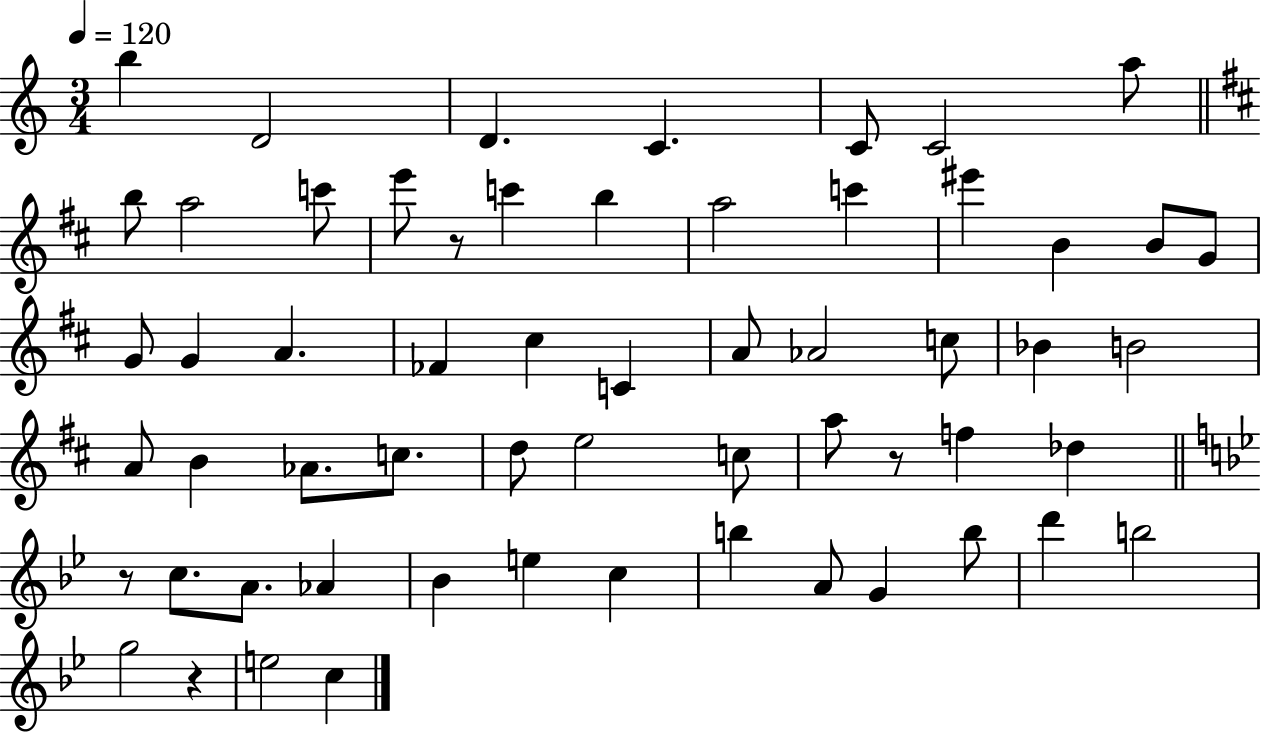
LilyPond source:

{
  \clef treble
  \numericTimeSignature
  \time 3/4
  \key c \major
  \tempo 4 = 120
  b''4 d'2 | d'4. c'4. | c'8 c'2 a''8 | \bar "||" \break \key b \minor b''8 a''2 c'''8 | e'''8 r8 c'''4 b''4 | a''2 c'''4 | eis'''4 b'4 b'8 g'8 | \break g'8 g'4 a'4. | fes'4 cis''4 c'4 | a'8 aes'2 c''8 | bes'4 b'2 | \break a'8 b'4 aes'8. c''8. | d''8 e''2 c''8 | a''8 r8 f''4 des''4 | \bar "||" \break \key bes \major r8 c''8. a'8. aes'4 | bes'4 e''4 c''4 | b''4 a'8 g'4 b''8 | d'''4 b''2 | \break g''2 r4 | e''2 c''4 | \bar "|."
}